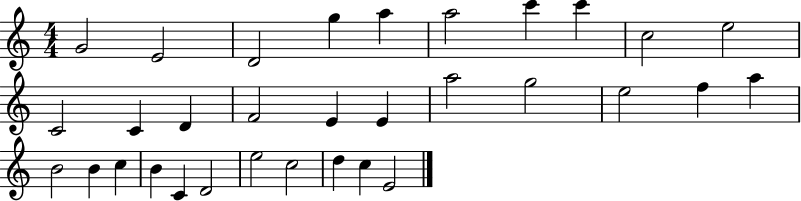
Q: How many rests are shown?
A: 0